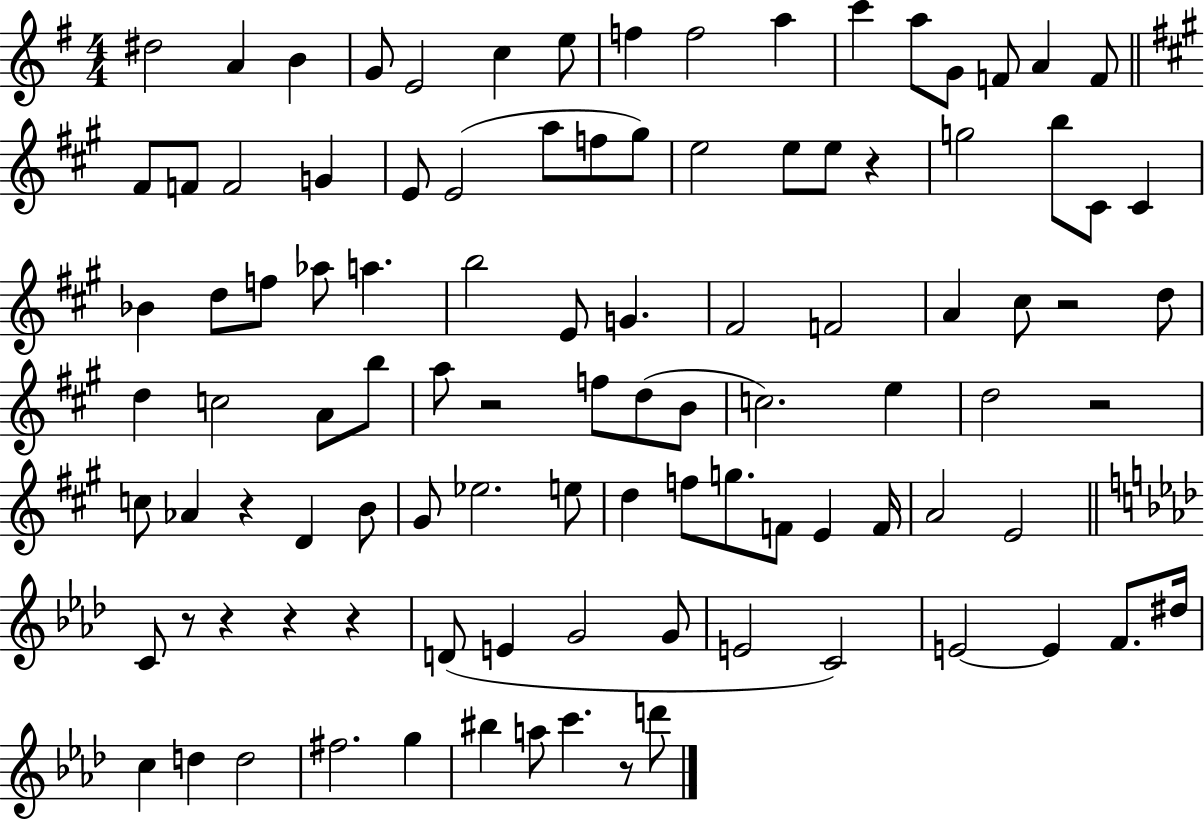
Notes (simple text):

D#5/h A4/q B4/q G4/e E4/h C5/q E5/e F5/q F5/h A5/q C6/q A5/e G4/e F4/e A4/q F4/e F#4/e F4/e F4/h G4/q E4/e E4/h A5/e F5/e G#5/e E5/h E5/e E5/e R/q G5/h B5/e C#4/e C#4/q Bb4/q D5/e F5/e Ab5/e A5/q. B5/h E4/e G4/q. F#4/h F4/h A4/q C#5/e R/h D5/e D5/q C5/h A4/e B5/e A5/e R/h F5/e D5/e B4/e C5/h. E5/q D5/h R/h C5/e Ab4/q R/q D4/q B4/e G#4/e Eb5/h. E5/e D5/q F5/e G5/e. F4/e E4/q F4/s A4/h E4/h C4/e R/e R/q R/q R/q D4/e E4/q G4/h G4/e E4/h C4/h E4/h E4/q F4/e. D#5/s C5/q D5/q D5/h F#5/h. G5/q B#5/q A5/e C6/q. R/e D6/e